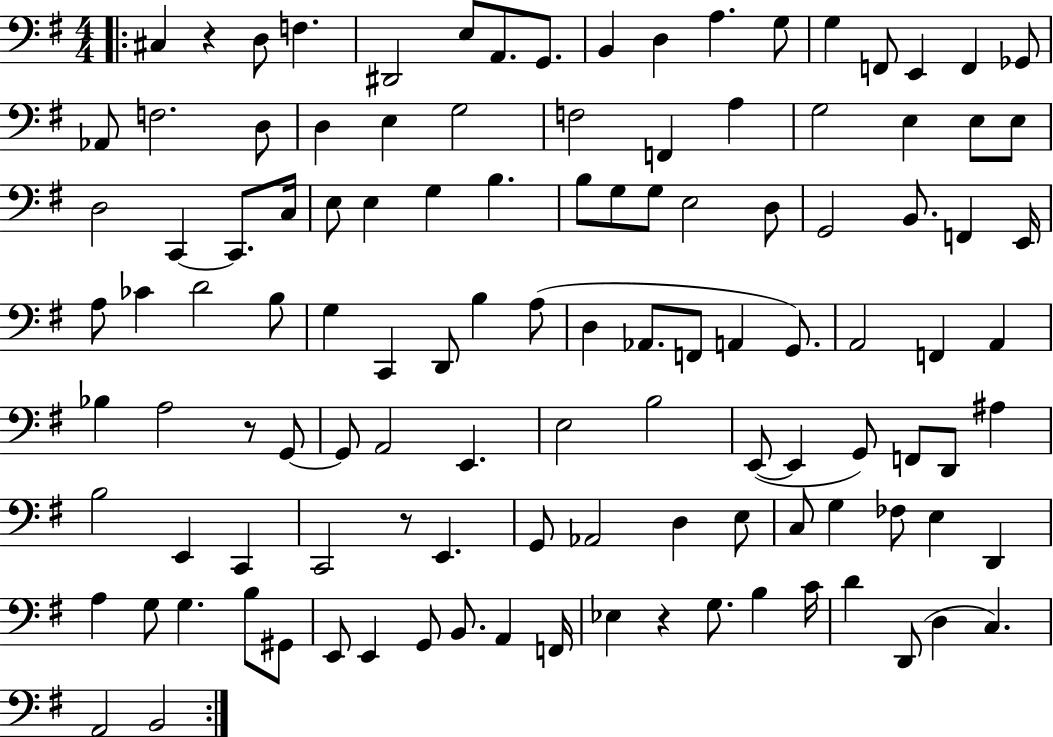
{
  \clef bass
  \numericTimeSignature
  \time 4/4
  \key g \major
  \repeat volta 2 { \bar ".|:" cis4 r4 d8 f4. | dis,2 e8 a,8. g,8. | b,4 d4 a4. g8 | g4 f,8 e,4 f,4 ges,8 | \break aes,8 f2. d8 | d4 e4 g2 | f2 f,4 a4 | g2 e4 e8 e8 | \break d2 c,4~ c,8. c16 | e8 e4 g4 b4. | b8 g8 g8 e2 d8 | g,2 b,8. f,4 e,16 | \break a8 ces'4 d'2 b8 | g4 c,4 d,8 b4 a8( | d4 aes,8. f,8 a,4 g,8.) | a,2 f,4 a,4 | \break bes4 a2 r8 g,8~ | g,8 a,2 e,4. | e2 b2 | e,8~( e,4 g,8) f,8 d,8 ais4 | \break b2 e,4 c,4 | c,2 r8 e,4. | g,8 aes,2 d4 e8 | c8 g4 fes8 e4 d,4 | \break a4 g8 g4. b8 gis,8 | e,8 e,4 g,8 b,8. a,4 f,16 | ees4 r4 g8. b4 c'16 | d'4 d,8( d4 c4.) | \break a,2 b,2 | }
}